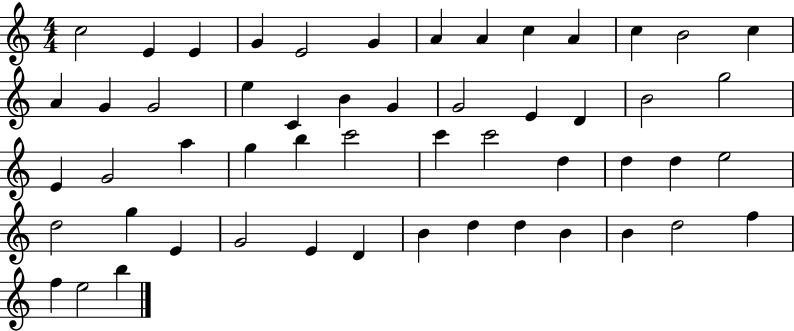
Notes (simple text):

C5/h E4/q E4/q G4/q E4/h G4/q A4/q A4/q C5/q A4/q C5/q B4/h C5/q A4/q G4/q G4/h E5/q C4/q B4/q G4/q G4/h E4/q D4/q B4/h G5/h E4/q G4/h A5/q G5/q B5/q C6/h C6/q C6/h D5/q D5/q D5/q E5/h D5/h G5/q E4/q G4/h E4/q D4/q B4/q D5/q D5/q B4/q B4/q D5/h F5/q F5/q E5/h B5/q